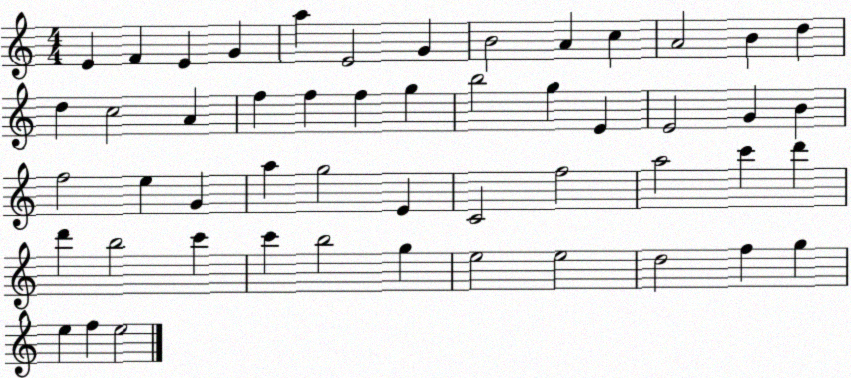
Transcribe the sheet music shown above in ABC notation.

X:1
T:
M:4/4
L:1/8
K:C
E2 F2 E2 G2 | a2 E4 G2 | B4 A2 c2 | A4 B2 d2 |
d2 c4 A2 | f2 f2 f2 g2 | b4 g2 E2 | E4 G2 B2 |
f4 e2 G2 | a2 g4 E2 | C4 f4 | a4 c'2 d'2 |
d'2 b4 c'2 | c'2 b4 g2 | e4 e4 | d4 f2 g2 |
e2 f2 e4 |]